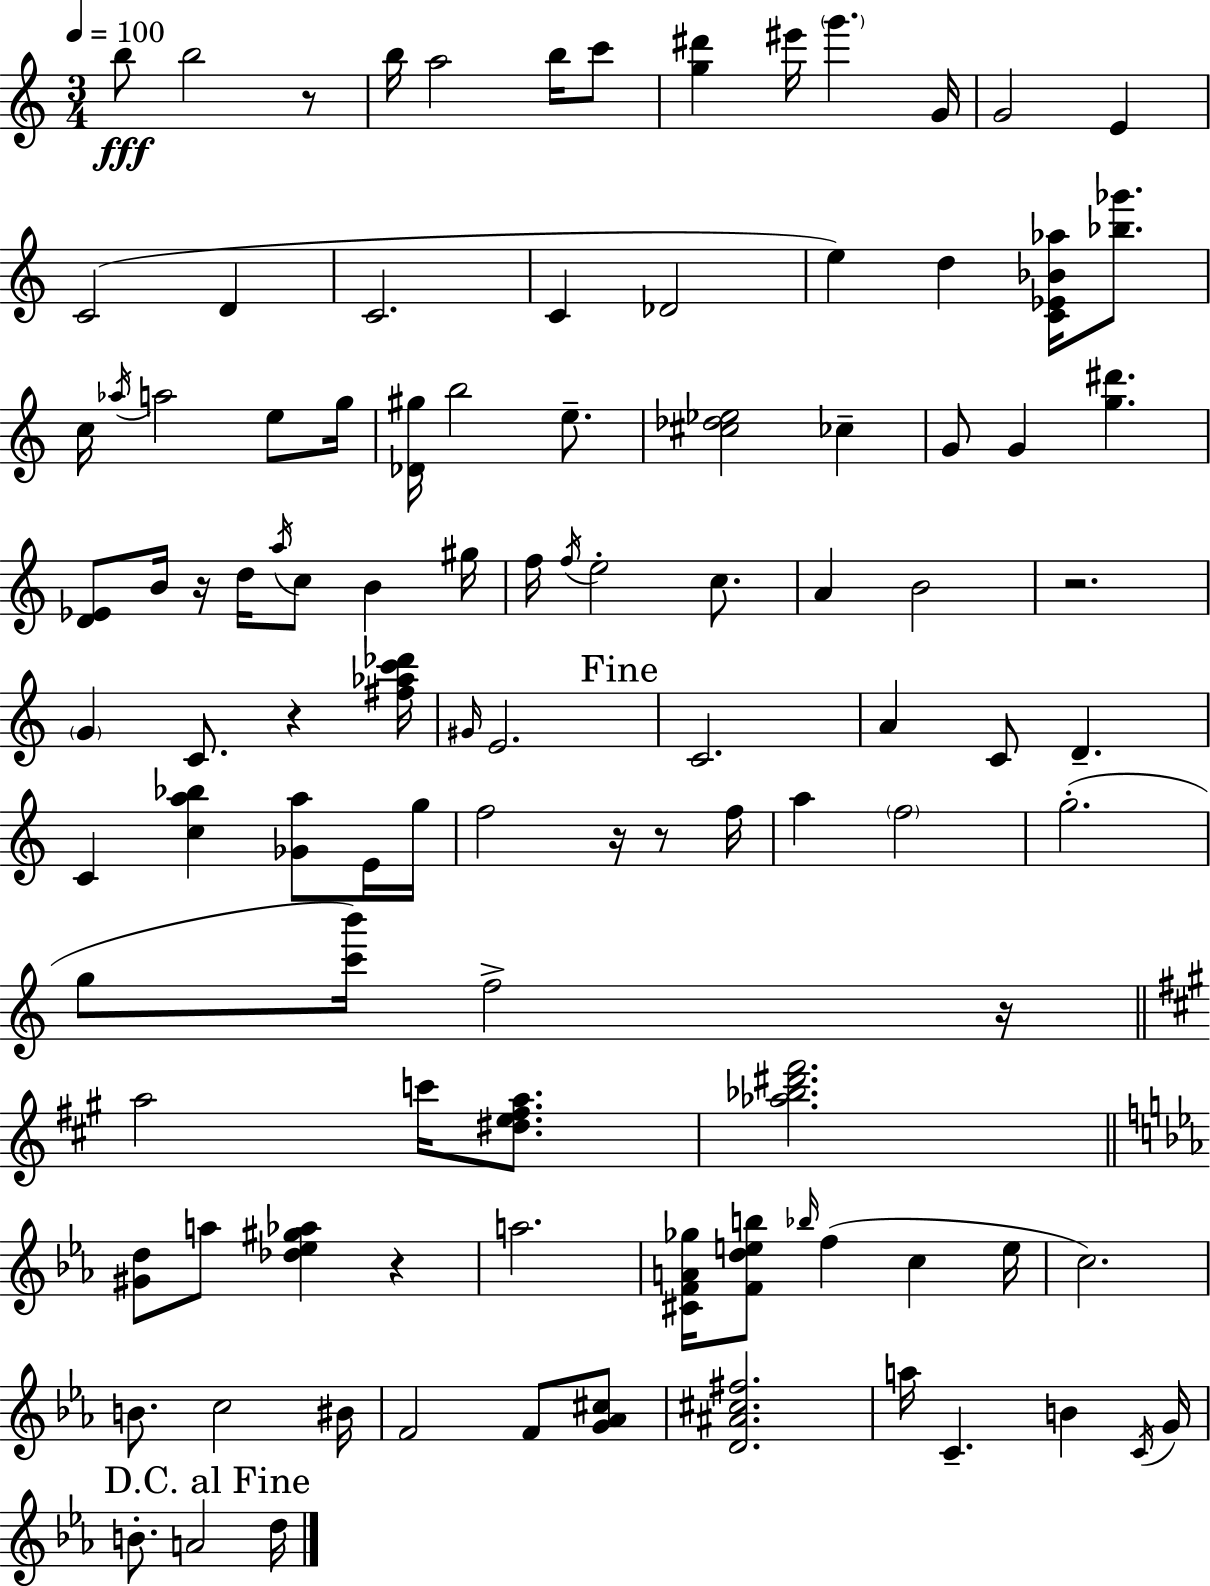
B5/e B5/h R/e B5/s A5/h B5/s C6/e [G5,D#6]/q E#6/s G6/q. G4/s G4/h E4/q C4/h D4/q C4/h. C4/q Db4/h E5/q D5/q [C4,Eb4,Bb4,Ab5]/s [Bb5,Gb6]/e. C5/s {Ab5/s} A5/h E5/e G5/s [Db4,G#5]/s B5/h E5/e. [C#5,Db5,Eb5]/h Cb5/q G4/e G4/q [G5,D#6]/q. [D4,Eb4]/e B4/s R/s D5/s {A5/s} C5/e B4/q G#5/s F5/s {F5/s} E5/h C5/e. A4/q B4/h R/h. G4/q C4/e. R/q [F#5,Ab5,C6,Db6]/s {G#4/s} E4/h. C4/h. A4/q C4/e D4/q. C4/q [C5,A5,Bb5]/q [Gb4,A5]/e E4/s G5/s F5/h R/s R/e F5/s A5/q F5/h G5/h. G5/e [C6,B6]/s F5/h R/s A5/h C6/s [D#5,E5,F#5,A5]/e. [Ab5,Bb5,D#6,F#6]/h. [G#4,D5]/e A5/e [Db5,Eb5,G#5,Ab5]/q R/q A5/h. [C#4,F4,A4,Gb5]/s [F4,D5,E5,B5]/e {Bb5/s} F5/q C5/q E5/s C5/h. B4/e. C5/h B#4/s F4/h F4/e [G4,Ab4,C#5]/e [D4,A#4,C#5,F#5]/h. A5/s C4/q. B4/q {C4/s} G4/s B4/e. A4/h D5/s